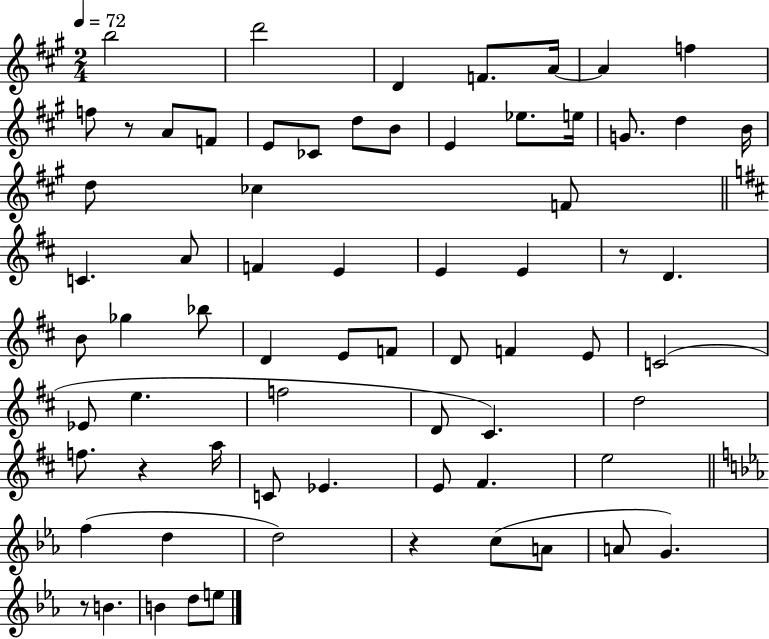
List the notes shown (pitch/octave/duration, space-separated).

B5/h D6/h D4/q F4/e. A4/s A4/q F5/q F5/e R/e A4/e F4/e E4/e Cb4/e D5/e B4/e E4/q Eb5/e. E5/s G4/e. D5/q B4/s D5/e Cb5/q F4/e C4/q. A4/e F4/q E4/q E4/q E4/q R/e D4/q. B4/e Gb5/q Bb5/e D4/q E4/e F4/e D4/e F4/q E4/e C4/h Eb4/e E5/q. F5/h D4/e C#4/q. D5/h F5/e. R/q A5/s C4/e Eb4/q. E4/e F#4/q. E5/h F5/q D5/q D5/h R/q C5/e A4/e A4/e G4/q. R/e B4/q. B4/q D5/e E5/e